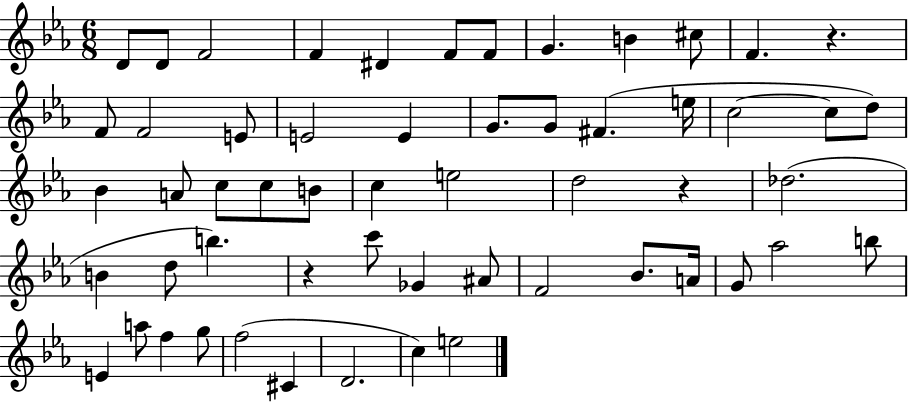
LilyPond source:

{
  \clef treble
  \numericTimeSignature
  \time 6/8
  \key ees \major
  d'8 d'8 f'2 | f'4 dis'4 f'8 f'8 | g'4. b'4 cis''8 | f'4. r4. | \break f'8 f'2 e'8 | e'2 e'4 | g'8. g'8 fis'4.( e''16 | c''2~ c''8 d''8) | \break bes'4 a'8 c''8 c''8 b'8 | c''4 e''2 | d''2 r4 | des''2.( | \break b'4 d''8 b''4.) | r4 c'''8 ges'4 ais'8 | f'2 bes'8. a'16 | g'8 aes''2 b''8 | \break e'4 a''8 f''4 g''8 | f''2( cis'4 | d'2. | c''4) e''2 | \break \bar "|."
}